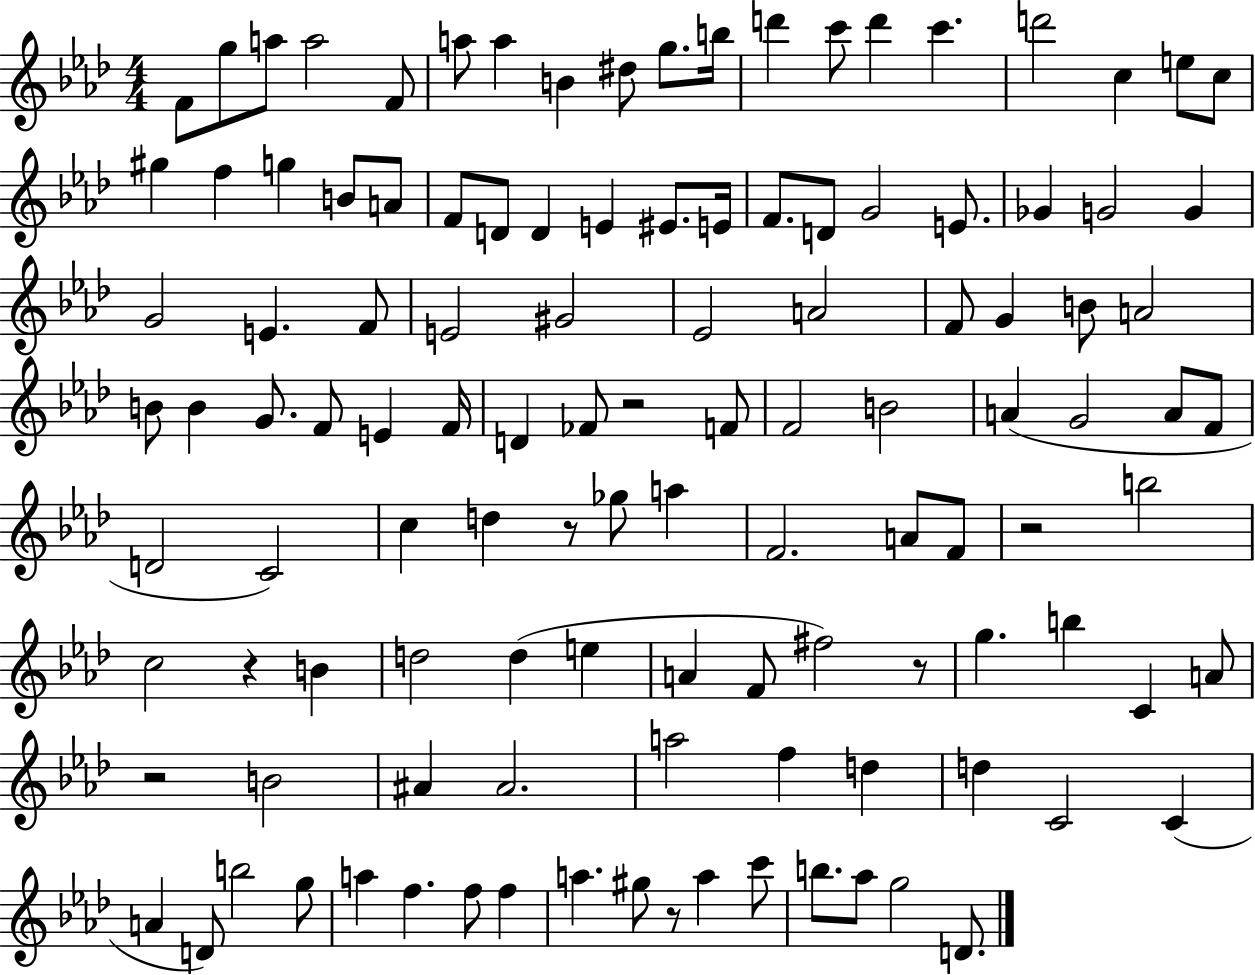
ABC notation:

X:1
T:
M:4/4
L:1/8
K:Ab
F g =a =a4 F | =a =a2 =B2 ^d g3/2 =b/2 | =d'2 c' =d'2 c'3 | =d'4 c2 =e c |
^g2 f2 =g2 =B =A | F =D =D2 =E2 ^E3/2 =E/2 | F3/2 =D G4 =E3/2 | _G2 =G4 =G2 |
G4 =E3 F | =E4 ^G4 | E4 =A4 | F G2 =B =A4 |
=B =B2 G3/2 F =E2 F/2 | =D2 _F z4 =F | F4 =B4 | (=A2 G4 =A F |
=D4 C4) | c2 =d2 z _g =a2 | F6 =A F | z4 =b4 |
c4 z2 =B2 | =d4 (=d2 =e2 | =A2 F ^f4) z | g3 =b2 C2 =A |
z4 =B4 | ^A2 ^A6 | =a4 f2 =d2 | =d2 C4 (C2 |
=A2 =D) =b4 g | =a2 f3 f f2 | =a3 ^g z =a2 c' | =b3/2 a g4 =D3/2 |]